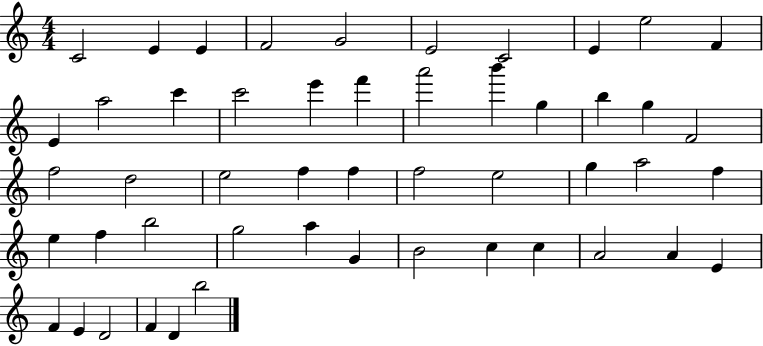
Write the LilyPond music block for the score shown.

{
  \clef treble
  \numericTimeSignature
  \time 4/4
  \key c \major
  c'2 e'4 e'4 | f'2 g'2 | e'2 c'2 | e'4 e''2 f'4 | \break e'4 a''2 c'''4 | c'''2 e'''4 f'''4 | a'''2 b'''4 g''4 | b''4 g''4 f'2 | \break f''2 d''2 | e''2 f''4 f''4 | f''2 e''2 | g''4 a''2 f''4 | \break e''4 f''4 b''2 | g''2 a''4 g'4 | b'2 c''4 c''4 | a'2 a'4 e'4 | \break f'4 e'4 d'2 | f'4 d'4 b''2 | \bar "|."
}